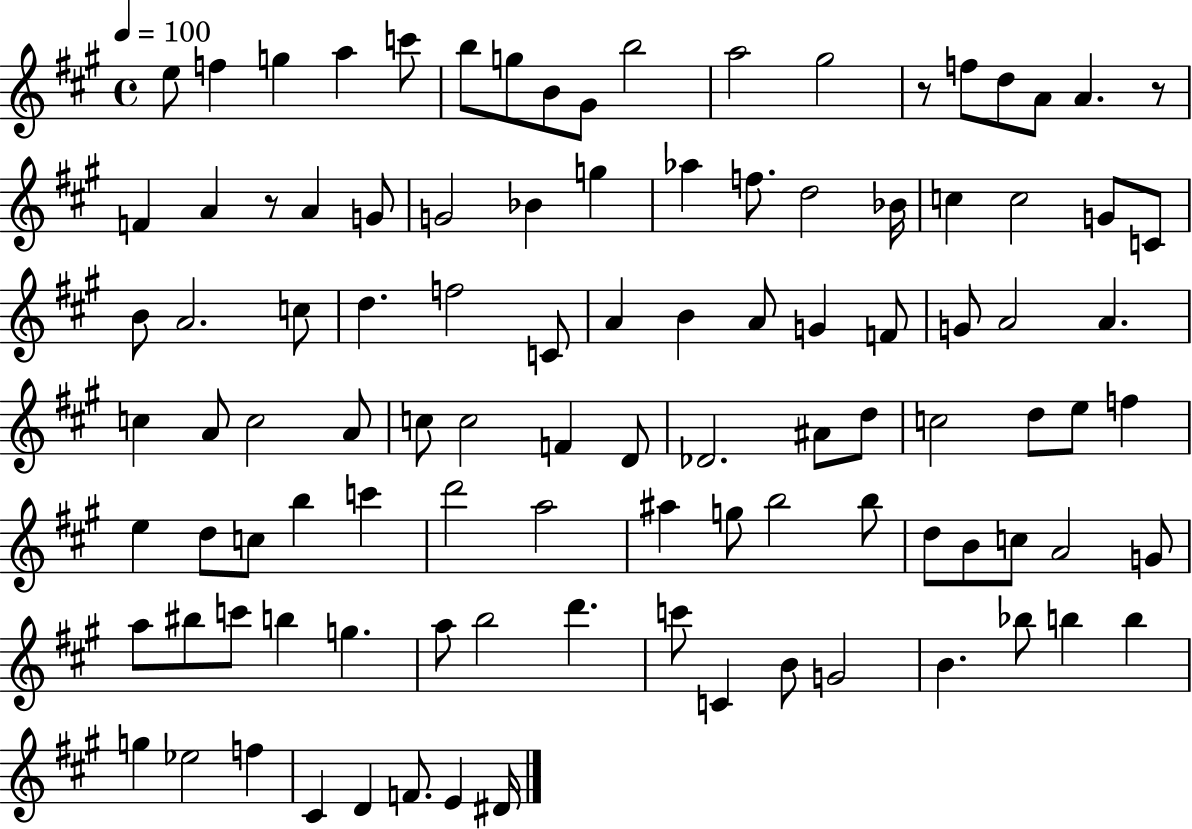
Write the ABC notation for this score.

X:1
T:
M:C
L:1/8
Q:1/4=100
K:A
e =f2 =g2 a2 =c' | b =g B ^G b4 | a4 g4 | z =f d A A3 z |
=F2 A2 z A2 =G | =G4 _B2 =g2 | _a2 =f3/2 d4 _B/2 | =c2 =c4 =G =C |
B A6 =c | d3 =f4 =C | A2 B2 A =G2 =F | =G A4 A3 |
=c2 A =c4 A | =c =c4 =F2 D | _D6 ^A =d | =c4 d e =f2 |
e2 d =c b2 =c'2 | d'4 a4 | ^a2 =g b4 b | d B =c A4 =G |
a ^b =c' =b2 =g3 | a b4 d'3 | =c' =C2 B =G4 | B3 _b =b2 =b2 |
=g2 _e4 =f2 | C2 D2 =F3/2 E2 ^D/2 |]